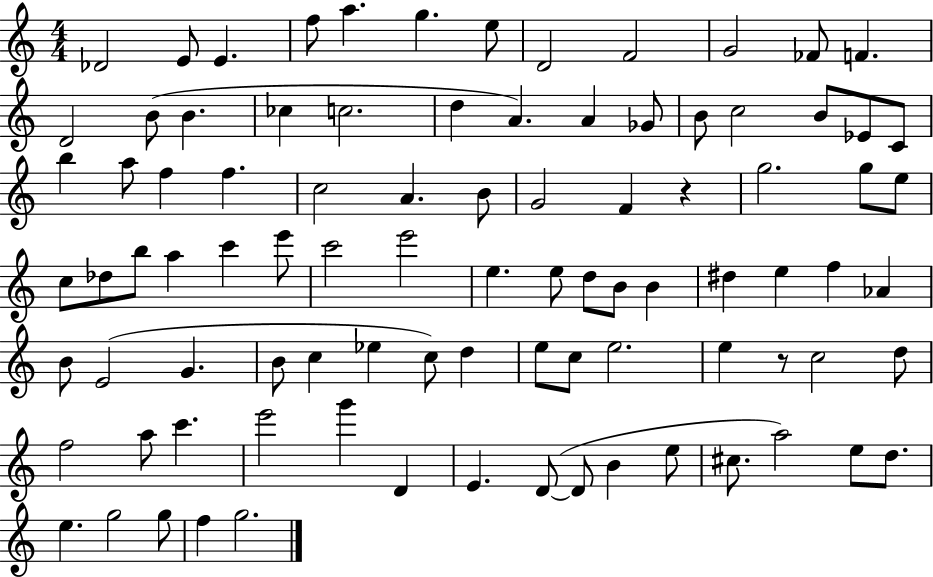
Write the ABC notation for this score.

X:1
T:
M:4/4
L:1/8
K:C
_D4 E E3 | f a3 g3 e | D4 F4 | G4 _F =F3 |
D4 (B B3 | _c2 =c6 | d2 A3) A2 _G | B c4 B _E C |
b2 a f2 f3 | c4 A3 B | G4 F2 z2 | g6 g e |
c _d b a2 c'2 e' | c'4 e'4 | e3 e d B B2 | ^d2 e2 f2 _A2 |
B (E4 G3 | B c2 _e2 c) d2 | e c e6 | e2 z c4 d |
f4 a c'3 | e'4 g'2 D2 | E3 (D- D B2 e | ^c3/2 a4) e d3/2 |
e3 g4 g | f2 g6 |]